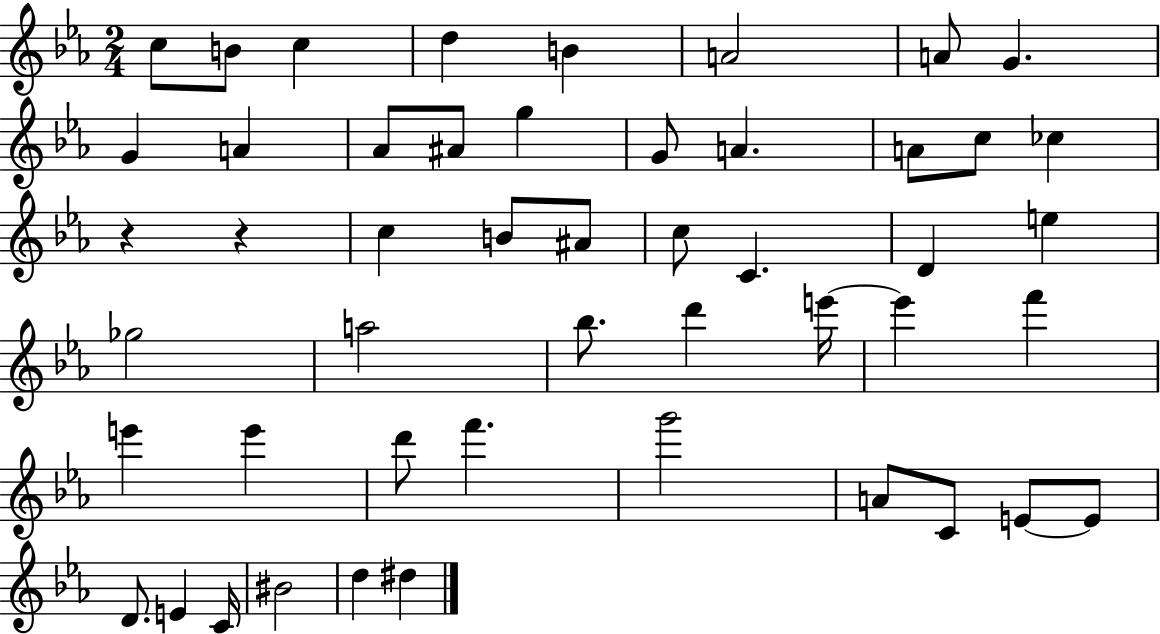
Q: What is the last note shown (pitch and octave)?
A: D#5